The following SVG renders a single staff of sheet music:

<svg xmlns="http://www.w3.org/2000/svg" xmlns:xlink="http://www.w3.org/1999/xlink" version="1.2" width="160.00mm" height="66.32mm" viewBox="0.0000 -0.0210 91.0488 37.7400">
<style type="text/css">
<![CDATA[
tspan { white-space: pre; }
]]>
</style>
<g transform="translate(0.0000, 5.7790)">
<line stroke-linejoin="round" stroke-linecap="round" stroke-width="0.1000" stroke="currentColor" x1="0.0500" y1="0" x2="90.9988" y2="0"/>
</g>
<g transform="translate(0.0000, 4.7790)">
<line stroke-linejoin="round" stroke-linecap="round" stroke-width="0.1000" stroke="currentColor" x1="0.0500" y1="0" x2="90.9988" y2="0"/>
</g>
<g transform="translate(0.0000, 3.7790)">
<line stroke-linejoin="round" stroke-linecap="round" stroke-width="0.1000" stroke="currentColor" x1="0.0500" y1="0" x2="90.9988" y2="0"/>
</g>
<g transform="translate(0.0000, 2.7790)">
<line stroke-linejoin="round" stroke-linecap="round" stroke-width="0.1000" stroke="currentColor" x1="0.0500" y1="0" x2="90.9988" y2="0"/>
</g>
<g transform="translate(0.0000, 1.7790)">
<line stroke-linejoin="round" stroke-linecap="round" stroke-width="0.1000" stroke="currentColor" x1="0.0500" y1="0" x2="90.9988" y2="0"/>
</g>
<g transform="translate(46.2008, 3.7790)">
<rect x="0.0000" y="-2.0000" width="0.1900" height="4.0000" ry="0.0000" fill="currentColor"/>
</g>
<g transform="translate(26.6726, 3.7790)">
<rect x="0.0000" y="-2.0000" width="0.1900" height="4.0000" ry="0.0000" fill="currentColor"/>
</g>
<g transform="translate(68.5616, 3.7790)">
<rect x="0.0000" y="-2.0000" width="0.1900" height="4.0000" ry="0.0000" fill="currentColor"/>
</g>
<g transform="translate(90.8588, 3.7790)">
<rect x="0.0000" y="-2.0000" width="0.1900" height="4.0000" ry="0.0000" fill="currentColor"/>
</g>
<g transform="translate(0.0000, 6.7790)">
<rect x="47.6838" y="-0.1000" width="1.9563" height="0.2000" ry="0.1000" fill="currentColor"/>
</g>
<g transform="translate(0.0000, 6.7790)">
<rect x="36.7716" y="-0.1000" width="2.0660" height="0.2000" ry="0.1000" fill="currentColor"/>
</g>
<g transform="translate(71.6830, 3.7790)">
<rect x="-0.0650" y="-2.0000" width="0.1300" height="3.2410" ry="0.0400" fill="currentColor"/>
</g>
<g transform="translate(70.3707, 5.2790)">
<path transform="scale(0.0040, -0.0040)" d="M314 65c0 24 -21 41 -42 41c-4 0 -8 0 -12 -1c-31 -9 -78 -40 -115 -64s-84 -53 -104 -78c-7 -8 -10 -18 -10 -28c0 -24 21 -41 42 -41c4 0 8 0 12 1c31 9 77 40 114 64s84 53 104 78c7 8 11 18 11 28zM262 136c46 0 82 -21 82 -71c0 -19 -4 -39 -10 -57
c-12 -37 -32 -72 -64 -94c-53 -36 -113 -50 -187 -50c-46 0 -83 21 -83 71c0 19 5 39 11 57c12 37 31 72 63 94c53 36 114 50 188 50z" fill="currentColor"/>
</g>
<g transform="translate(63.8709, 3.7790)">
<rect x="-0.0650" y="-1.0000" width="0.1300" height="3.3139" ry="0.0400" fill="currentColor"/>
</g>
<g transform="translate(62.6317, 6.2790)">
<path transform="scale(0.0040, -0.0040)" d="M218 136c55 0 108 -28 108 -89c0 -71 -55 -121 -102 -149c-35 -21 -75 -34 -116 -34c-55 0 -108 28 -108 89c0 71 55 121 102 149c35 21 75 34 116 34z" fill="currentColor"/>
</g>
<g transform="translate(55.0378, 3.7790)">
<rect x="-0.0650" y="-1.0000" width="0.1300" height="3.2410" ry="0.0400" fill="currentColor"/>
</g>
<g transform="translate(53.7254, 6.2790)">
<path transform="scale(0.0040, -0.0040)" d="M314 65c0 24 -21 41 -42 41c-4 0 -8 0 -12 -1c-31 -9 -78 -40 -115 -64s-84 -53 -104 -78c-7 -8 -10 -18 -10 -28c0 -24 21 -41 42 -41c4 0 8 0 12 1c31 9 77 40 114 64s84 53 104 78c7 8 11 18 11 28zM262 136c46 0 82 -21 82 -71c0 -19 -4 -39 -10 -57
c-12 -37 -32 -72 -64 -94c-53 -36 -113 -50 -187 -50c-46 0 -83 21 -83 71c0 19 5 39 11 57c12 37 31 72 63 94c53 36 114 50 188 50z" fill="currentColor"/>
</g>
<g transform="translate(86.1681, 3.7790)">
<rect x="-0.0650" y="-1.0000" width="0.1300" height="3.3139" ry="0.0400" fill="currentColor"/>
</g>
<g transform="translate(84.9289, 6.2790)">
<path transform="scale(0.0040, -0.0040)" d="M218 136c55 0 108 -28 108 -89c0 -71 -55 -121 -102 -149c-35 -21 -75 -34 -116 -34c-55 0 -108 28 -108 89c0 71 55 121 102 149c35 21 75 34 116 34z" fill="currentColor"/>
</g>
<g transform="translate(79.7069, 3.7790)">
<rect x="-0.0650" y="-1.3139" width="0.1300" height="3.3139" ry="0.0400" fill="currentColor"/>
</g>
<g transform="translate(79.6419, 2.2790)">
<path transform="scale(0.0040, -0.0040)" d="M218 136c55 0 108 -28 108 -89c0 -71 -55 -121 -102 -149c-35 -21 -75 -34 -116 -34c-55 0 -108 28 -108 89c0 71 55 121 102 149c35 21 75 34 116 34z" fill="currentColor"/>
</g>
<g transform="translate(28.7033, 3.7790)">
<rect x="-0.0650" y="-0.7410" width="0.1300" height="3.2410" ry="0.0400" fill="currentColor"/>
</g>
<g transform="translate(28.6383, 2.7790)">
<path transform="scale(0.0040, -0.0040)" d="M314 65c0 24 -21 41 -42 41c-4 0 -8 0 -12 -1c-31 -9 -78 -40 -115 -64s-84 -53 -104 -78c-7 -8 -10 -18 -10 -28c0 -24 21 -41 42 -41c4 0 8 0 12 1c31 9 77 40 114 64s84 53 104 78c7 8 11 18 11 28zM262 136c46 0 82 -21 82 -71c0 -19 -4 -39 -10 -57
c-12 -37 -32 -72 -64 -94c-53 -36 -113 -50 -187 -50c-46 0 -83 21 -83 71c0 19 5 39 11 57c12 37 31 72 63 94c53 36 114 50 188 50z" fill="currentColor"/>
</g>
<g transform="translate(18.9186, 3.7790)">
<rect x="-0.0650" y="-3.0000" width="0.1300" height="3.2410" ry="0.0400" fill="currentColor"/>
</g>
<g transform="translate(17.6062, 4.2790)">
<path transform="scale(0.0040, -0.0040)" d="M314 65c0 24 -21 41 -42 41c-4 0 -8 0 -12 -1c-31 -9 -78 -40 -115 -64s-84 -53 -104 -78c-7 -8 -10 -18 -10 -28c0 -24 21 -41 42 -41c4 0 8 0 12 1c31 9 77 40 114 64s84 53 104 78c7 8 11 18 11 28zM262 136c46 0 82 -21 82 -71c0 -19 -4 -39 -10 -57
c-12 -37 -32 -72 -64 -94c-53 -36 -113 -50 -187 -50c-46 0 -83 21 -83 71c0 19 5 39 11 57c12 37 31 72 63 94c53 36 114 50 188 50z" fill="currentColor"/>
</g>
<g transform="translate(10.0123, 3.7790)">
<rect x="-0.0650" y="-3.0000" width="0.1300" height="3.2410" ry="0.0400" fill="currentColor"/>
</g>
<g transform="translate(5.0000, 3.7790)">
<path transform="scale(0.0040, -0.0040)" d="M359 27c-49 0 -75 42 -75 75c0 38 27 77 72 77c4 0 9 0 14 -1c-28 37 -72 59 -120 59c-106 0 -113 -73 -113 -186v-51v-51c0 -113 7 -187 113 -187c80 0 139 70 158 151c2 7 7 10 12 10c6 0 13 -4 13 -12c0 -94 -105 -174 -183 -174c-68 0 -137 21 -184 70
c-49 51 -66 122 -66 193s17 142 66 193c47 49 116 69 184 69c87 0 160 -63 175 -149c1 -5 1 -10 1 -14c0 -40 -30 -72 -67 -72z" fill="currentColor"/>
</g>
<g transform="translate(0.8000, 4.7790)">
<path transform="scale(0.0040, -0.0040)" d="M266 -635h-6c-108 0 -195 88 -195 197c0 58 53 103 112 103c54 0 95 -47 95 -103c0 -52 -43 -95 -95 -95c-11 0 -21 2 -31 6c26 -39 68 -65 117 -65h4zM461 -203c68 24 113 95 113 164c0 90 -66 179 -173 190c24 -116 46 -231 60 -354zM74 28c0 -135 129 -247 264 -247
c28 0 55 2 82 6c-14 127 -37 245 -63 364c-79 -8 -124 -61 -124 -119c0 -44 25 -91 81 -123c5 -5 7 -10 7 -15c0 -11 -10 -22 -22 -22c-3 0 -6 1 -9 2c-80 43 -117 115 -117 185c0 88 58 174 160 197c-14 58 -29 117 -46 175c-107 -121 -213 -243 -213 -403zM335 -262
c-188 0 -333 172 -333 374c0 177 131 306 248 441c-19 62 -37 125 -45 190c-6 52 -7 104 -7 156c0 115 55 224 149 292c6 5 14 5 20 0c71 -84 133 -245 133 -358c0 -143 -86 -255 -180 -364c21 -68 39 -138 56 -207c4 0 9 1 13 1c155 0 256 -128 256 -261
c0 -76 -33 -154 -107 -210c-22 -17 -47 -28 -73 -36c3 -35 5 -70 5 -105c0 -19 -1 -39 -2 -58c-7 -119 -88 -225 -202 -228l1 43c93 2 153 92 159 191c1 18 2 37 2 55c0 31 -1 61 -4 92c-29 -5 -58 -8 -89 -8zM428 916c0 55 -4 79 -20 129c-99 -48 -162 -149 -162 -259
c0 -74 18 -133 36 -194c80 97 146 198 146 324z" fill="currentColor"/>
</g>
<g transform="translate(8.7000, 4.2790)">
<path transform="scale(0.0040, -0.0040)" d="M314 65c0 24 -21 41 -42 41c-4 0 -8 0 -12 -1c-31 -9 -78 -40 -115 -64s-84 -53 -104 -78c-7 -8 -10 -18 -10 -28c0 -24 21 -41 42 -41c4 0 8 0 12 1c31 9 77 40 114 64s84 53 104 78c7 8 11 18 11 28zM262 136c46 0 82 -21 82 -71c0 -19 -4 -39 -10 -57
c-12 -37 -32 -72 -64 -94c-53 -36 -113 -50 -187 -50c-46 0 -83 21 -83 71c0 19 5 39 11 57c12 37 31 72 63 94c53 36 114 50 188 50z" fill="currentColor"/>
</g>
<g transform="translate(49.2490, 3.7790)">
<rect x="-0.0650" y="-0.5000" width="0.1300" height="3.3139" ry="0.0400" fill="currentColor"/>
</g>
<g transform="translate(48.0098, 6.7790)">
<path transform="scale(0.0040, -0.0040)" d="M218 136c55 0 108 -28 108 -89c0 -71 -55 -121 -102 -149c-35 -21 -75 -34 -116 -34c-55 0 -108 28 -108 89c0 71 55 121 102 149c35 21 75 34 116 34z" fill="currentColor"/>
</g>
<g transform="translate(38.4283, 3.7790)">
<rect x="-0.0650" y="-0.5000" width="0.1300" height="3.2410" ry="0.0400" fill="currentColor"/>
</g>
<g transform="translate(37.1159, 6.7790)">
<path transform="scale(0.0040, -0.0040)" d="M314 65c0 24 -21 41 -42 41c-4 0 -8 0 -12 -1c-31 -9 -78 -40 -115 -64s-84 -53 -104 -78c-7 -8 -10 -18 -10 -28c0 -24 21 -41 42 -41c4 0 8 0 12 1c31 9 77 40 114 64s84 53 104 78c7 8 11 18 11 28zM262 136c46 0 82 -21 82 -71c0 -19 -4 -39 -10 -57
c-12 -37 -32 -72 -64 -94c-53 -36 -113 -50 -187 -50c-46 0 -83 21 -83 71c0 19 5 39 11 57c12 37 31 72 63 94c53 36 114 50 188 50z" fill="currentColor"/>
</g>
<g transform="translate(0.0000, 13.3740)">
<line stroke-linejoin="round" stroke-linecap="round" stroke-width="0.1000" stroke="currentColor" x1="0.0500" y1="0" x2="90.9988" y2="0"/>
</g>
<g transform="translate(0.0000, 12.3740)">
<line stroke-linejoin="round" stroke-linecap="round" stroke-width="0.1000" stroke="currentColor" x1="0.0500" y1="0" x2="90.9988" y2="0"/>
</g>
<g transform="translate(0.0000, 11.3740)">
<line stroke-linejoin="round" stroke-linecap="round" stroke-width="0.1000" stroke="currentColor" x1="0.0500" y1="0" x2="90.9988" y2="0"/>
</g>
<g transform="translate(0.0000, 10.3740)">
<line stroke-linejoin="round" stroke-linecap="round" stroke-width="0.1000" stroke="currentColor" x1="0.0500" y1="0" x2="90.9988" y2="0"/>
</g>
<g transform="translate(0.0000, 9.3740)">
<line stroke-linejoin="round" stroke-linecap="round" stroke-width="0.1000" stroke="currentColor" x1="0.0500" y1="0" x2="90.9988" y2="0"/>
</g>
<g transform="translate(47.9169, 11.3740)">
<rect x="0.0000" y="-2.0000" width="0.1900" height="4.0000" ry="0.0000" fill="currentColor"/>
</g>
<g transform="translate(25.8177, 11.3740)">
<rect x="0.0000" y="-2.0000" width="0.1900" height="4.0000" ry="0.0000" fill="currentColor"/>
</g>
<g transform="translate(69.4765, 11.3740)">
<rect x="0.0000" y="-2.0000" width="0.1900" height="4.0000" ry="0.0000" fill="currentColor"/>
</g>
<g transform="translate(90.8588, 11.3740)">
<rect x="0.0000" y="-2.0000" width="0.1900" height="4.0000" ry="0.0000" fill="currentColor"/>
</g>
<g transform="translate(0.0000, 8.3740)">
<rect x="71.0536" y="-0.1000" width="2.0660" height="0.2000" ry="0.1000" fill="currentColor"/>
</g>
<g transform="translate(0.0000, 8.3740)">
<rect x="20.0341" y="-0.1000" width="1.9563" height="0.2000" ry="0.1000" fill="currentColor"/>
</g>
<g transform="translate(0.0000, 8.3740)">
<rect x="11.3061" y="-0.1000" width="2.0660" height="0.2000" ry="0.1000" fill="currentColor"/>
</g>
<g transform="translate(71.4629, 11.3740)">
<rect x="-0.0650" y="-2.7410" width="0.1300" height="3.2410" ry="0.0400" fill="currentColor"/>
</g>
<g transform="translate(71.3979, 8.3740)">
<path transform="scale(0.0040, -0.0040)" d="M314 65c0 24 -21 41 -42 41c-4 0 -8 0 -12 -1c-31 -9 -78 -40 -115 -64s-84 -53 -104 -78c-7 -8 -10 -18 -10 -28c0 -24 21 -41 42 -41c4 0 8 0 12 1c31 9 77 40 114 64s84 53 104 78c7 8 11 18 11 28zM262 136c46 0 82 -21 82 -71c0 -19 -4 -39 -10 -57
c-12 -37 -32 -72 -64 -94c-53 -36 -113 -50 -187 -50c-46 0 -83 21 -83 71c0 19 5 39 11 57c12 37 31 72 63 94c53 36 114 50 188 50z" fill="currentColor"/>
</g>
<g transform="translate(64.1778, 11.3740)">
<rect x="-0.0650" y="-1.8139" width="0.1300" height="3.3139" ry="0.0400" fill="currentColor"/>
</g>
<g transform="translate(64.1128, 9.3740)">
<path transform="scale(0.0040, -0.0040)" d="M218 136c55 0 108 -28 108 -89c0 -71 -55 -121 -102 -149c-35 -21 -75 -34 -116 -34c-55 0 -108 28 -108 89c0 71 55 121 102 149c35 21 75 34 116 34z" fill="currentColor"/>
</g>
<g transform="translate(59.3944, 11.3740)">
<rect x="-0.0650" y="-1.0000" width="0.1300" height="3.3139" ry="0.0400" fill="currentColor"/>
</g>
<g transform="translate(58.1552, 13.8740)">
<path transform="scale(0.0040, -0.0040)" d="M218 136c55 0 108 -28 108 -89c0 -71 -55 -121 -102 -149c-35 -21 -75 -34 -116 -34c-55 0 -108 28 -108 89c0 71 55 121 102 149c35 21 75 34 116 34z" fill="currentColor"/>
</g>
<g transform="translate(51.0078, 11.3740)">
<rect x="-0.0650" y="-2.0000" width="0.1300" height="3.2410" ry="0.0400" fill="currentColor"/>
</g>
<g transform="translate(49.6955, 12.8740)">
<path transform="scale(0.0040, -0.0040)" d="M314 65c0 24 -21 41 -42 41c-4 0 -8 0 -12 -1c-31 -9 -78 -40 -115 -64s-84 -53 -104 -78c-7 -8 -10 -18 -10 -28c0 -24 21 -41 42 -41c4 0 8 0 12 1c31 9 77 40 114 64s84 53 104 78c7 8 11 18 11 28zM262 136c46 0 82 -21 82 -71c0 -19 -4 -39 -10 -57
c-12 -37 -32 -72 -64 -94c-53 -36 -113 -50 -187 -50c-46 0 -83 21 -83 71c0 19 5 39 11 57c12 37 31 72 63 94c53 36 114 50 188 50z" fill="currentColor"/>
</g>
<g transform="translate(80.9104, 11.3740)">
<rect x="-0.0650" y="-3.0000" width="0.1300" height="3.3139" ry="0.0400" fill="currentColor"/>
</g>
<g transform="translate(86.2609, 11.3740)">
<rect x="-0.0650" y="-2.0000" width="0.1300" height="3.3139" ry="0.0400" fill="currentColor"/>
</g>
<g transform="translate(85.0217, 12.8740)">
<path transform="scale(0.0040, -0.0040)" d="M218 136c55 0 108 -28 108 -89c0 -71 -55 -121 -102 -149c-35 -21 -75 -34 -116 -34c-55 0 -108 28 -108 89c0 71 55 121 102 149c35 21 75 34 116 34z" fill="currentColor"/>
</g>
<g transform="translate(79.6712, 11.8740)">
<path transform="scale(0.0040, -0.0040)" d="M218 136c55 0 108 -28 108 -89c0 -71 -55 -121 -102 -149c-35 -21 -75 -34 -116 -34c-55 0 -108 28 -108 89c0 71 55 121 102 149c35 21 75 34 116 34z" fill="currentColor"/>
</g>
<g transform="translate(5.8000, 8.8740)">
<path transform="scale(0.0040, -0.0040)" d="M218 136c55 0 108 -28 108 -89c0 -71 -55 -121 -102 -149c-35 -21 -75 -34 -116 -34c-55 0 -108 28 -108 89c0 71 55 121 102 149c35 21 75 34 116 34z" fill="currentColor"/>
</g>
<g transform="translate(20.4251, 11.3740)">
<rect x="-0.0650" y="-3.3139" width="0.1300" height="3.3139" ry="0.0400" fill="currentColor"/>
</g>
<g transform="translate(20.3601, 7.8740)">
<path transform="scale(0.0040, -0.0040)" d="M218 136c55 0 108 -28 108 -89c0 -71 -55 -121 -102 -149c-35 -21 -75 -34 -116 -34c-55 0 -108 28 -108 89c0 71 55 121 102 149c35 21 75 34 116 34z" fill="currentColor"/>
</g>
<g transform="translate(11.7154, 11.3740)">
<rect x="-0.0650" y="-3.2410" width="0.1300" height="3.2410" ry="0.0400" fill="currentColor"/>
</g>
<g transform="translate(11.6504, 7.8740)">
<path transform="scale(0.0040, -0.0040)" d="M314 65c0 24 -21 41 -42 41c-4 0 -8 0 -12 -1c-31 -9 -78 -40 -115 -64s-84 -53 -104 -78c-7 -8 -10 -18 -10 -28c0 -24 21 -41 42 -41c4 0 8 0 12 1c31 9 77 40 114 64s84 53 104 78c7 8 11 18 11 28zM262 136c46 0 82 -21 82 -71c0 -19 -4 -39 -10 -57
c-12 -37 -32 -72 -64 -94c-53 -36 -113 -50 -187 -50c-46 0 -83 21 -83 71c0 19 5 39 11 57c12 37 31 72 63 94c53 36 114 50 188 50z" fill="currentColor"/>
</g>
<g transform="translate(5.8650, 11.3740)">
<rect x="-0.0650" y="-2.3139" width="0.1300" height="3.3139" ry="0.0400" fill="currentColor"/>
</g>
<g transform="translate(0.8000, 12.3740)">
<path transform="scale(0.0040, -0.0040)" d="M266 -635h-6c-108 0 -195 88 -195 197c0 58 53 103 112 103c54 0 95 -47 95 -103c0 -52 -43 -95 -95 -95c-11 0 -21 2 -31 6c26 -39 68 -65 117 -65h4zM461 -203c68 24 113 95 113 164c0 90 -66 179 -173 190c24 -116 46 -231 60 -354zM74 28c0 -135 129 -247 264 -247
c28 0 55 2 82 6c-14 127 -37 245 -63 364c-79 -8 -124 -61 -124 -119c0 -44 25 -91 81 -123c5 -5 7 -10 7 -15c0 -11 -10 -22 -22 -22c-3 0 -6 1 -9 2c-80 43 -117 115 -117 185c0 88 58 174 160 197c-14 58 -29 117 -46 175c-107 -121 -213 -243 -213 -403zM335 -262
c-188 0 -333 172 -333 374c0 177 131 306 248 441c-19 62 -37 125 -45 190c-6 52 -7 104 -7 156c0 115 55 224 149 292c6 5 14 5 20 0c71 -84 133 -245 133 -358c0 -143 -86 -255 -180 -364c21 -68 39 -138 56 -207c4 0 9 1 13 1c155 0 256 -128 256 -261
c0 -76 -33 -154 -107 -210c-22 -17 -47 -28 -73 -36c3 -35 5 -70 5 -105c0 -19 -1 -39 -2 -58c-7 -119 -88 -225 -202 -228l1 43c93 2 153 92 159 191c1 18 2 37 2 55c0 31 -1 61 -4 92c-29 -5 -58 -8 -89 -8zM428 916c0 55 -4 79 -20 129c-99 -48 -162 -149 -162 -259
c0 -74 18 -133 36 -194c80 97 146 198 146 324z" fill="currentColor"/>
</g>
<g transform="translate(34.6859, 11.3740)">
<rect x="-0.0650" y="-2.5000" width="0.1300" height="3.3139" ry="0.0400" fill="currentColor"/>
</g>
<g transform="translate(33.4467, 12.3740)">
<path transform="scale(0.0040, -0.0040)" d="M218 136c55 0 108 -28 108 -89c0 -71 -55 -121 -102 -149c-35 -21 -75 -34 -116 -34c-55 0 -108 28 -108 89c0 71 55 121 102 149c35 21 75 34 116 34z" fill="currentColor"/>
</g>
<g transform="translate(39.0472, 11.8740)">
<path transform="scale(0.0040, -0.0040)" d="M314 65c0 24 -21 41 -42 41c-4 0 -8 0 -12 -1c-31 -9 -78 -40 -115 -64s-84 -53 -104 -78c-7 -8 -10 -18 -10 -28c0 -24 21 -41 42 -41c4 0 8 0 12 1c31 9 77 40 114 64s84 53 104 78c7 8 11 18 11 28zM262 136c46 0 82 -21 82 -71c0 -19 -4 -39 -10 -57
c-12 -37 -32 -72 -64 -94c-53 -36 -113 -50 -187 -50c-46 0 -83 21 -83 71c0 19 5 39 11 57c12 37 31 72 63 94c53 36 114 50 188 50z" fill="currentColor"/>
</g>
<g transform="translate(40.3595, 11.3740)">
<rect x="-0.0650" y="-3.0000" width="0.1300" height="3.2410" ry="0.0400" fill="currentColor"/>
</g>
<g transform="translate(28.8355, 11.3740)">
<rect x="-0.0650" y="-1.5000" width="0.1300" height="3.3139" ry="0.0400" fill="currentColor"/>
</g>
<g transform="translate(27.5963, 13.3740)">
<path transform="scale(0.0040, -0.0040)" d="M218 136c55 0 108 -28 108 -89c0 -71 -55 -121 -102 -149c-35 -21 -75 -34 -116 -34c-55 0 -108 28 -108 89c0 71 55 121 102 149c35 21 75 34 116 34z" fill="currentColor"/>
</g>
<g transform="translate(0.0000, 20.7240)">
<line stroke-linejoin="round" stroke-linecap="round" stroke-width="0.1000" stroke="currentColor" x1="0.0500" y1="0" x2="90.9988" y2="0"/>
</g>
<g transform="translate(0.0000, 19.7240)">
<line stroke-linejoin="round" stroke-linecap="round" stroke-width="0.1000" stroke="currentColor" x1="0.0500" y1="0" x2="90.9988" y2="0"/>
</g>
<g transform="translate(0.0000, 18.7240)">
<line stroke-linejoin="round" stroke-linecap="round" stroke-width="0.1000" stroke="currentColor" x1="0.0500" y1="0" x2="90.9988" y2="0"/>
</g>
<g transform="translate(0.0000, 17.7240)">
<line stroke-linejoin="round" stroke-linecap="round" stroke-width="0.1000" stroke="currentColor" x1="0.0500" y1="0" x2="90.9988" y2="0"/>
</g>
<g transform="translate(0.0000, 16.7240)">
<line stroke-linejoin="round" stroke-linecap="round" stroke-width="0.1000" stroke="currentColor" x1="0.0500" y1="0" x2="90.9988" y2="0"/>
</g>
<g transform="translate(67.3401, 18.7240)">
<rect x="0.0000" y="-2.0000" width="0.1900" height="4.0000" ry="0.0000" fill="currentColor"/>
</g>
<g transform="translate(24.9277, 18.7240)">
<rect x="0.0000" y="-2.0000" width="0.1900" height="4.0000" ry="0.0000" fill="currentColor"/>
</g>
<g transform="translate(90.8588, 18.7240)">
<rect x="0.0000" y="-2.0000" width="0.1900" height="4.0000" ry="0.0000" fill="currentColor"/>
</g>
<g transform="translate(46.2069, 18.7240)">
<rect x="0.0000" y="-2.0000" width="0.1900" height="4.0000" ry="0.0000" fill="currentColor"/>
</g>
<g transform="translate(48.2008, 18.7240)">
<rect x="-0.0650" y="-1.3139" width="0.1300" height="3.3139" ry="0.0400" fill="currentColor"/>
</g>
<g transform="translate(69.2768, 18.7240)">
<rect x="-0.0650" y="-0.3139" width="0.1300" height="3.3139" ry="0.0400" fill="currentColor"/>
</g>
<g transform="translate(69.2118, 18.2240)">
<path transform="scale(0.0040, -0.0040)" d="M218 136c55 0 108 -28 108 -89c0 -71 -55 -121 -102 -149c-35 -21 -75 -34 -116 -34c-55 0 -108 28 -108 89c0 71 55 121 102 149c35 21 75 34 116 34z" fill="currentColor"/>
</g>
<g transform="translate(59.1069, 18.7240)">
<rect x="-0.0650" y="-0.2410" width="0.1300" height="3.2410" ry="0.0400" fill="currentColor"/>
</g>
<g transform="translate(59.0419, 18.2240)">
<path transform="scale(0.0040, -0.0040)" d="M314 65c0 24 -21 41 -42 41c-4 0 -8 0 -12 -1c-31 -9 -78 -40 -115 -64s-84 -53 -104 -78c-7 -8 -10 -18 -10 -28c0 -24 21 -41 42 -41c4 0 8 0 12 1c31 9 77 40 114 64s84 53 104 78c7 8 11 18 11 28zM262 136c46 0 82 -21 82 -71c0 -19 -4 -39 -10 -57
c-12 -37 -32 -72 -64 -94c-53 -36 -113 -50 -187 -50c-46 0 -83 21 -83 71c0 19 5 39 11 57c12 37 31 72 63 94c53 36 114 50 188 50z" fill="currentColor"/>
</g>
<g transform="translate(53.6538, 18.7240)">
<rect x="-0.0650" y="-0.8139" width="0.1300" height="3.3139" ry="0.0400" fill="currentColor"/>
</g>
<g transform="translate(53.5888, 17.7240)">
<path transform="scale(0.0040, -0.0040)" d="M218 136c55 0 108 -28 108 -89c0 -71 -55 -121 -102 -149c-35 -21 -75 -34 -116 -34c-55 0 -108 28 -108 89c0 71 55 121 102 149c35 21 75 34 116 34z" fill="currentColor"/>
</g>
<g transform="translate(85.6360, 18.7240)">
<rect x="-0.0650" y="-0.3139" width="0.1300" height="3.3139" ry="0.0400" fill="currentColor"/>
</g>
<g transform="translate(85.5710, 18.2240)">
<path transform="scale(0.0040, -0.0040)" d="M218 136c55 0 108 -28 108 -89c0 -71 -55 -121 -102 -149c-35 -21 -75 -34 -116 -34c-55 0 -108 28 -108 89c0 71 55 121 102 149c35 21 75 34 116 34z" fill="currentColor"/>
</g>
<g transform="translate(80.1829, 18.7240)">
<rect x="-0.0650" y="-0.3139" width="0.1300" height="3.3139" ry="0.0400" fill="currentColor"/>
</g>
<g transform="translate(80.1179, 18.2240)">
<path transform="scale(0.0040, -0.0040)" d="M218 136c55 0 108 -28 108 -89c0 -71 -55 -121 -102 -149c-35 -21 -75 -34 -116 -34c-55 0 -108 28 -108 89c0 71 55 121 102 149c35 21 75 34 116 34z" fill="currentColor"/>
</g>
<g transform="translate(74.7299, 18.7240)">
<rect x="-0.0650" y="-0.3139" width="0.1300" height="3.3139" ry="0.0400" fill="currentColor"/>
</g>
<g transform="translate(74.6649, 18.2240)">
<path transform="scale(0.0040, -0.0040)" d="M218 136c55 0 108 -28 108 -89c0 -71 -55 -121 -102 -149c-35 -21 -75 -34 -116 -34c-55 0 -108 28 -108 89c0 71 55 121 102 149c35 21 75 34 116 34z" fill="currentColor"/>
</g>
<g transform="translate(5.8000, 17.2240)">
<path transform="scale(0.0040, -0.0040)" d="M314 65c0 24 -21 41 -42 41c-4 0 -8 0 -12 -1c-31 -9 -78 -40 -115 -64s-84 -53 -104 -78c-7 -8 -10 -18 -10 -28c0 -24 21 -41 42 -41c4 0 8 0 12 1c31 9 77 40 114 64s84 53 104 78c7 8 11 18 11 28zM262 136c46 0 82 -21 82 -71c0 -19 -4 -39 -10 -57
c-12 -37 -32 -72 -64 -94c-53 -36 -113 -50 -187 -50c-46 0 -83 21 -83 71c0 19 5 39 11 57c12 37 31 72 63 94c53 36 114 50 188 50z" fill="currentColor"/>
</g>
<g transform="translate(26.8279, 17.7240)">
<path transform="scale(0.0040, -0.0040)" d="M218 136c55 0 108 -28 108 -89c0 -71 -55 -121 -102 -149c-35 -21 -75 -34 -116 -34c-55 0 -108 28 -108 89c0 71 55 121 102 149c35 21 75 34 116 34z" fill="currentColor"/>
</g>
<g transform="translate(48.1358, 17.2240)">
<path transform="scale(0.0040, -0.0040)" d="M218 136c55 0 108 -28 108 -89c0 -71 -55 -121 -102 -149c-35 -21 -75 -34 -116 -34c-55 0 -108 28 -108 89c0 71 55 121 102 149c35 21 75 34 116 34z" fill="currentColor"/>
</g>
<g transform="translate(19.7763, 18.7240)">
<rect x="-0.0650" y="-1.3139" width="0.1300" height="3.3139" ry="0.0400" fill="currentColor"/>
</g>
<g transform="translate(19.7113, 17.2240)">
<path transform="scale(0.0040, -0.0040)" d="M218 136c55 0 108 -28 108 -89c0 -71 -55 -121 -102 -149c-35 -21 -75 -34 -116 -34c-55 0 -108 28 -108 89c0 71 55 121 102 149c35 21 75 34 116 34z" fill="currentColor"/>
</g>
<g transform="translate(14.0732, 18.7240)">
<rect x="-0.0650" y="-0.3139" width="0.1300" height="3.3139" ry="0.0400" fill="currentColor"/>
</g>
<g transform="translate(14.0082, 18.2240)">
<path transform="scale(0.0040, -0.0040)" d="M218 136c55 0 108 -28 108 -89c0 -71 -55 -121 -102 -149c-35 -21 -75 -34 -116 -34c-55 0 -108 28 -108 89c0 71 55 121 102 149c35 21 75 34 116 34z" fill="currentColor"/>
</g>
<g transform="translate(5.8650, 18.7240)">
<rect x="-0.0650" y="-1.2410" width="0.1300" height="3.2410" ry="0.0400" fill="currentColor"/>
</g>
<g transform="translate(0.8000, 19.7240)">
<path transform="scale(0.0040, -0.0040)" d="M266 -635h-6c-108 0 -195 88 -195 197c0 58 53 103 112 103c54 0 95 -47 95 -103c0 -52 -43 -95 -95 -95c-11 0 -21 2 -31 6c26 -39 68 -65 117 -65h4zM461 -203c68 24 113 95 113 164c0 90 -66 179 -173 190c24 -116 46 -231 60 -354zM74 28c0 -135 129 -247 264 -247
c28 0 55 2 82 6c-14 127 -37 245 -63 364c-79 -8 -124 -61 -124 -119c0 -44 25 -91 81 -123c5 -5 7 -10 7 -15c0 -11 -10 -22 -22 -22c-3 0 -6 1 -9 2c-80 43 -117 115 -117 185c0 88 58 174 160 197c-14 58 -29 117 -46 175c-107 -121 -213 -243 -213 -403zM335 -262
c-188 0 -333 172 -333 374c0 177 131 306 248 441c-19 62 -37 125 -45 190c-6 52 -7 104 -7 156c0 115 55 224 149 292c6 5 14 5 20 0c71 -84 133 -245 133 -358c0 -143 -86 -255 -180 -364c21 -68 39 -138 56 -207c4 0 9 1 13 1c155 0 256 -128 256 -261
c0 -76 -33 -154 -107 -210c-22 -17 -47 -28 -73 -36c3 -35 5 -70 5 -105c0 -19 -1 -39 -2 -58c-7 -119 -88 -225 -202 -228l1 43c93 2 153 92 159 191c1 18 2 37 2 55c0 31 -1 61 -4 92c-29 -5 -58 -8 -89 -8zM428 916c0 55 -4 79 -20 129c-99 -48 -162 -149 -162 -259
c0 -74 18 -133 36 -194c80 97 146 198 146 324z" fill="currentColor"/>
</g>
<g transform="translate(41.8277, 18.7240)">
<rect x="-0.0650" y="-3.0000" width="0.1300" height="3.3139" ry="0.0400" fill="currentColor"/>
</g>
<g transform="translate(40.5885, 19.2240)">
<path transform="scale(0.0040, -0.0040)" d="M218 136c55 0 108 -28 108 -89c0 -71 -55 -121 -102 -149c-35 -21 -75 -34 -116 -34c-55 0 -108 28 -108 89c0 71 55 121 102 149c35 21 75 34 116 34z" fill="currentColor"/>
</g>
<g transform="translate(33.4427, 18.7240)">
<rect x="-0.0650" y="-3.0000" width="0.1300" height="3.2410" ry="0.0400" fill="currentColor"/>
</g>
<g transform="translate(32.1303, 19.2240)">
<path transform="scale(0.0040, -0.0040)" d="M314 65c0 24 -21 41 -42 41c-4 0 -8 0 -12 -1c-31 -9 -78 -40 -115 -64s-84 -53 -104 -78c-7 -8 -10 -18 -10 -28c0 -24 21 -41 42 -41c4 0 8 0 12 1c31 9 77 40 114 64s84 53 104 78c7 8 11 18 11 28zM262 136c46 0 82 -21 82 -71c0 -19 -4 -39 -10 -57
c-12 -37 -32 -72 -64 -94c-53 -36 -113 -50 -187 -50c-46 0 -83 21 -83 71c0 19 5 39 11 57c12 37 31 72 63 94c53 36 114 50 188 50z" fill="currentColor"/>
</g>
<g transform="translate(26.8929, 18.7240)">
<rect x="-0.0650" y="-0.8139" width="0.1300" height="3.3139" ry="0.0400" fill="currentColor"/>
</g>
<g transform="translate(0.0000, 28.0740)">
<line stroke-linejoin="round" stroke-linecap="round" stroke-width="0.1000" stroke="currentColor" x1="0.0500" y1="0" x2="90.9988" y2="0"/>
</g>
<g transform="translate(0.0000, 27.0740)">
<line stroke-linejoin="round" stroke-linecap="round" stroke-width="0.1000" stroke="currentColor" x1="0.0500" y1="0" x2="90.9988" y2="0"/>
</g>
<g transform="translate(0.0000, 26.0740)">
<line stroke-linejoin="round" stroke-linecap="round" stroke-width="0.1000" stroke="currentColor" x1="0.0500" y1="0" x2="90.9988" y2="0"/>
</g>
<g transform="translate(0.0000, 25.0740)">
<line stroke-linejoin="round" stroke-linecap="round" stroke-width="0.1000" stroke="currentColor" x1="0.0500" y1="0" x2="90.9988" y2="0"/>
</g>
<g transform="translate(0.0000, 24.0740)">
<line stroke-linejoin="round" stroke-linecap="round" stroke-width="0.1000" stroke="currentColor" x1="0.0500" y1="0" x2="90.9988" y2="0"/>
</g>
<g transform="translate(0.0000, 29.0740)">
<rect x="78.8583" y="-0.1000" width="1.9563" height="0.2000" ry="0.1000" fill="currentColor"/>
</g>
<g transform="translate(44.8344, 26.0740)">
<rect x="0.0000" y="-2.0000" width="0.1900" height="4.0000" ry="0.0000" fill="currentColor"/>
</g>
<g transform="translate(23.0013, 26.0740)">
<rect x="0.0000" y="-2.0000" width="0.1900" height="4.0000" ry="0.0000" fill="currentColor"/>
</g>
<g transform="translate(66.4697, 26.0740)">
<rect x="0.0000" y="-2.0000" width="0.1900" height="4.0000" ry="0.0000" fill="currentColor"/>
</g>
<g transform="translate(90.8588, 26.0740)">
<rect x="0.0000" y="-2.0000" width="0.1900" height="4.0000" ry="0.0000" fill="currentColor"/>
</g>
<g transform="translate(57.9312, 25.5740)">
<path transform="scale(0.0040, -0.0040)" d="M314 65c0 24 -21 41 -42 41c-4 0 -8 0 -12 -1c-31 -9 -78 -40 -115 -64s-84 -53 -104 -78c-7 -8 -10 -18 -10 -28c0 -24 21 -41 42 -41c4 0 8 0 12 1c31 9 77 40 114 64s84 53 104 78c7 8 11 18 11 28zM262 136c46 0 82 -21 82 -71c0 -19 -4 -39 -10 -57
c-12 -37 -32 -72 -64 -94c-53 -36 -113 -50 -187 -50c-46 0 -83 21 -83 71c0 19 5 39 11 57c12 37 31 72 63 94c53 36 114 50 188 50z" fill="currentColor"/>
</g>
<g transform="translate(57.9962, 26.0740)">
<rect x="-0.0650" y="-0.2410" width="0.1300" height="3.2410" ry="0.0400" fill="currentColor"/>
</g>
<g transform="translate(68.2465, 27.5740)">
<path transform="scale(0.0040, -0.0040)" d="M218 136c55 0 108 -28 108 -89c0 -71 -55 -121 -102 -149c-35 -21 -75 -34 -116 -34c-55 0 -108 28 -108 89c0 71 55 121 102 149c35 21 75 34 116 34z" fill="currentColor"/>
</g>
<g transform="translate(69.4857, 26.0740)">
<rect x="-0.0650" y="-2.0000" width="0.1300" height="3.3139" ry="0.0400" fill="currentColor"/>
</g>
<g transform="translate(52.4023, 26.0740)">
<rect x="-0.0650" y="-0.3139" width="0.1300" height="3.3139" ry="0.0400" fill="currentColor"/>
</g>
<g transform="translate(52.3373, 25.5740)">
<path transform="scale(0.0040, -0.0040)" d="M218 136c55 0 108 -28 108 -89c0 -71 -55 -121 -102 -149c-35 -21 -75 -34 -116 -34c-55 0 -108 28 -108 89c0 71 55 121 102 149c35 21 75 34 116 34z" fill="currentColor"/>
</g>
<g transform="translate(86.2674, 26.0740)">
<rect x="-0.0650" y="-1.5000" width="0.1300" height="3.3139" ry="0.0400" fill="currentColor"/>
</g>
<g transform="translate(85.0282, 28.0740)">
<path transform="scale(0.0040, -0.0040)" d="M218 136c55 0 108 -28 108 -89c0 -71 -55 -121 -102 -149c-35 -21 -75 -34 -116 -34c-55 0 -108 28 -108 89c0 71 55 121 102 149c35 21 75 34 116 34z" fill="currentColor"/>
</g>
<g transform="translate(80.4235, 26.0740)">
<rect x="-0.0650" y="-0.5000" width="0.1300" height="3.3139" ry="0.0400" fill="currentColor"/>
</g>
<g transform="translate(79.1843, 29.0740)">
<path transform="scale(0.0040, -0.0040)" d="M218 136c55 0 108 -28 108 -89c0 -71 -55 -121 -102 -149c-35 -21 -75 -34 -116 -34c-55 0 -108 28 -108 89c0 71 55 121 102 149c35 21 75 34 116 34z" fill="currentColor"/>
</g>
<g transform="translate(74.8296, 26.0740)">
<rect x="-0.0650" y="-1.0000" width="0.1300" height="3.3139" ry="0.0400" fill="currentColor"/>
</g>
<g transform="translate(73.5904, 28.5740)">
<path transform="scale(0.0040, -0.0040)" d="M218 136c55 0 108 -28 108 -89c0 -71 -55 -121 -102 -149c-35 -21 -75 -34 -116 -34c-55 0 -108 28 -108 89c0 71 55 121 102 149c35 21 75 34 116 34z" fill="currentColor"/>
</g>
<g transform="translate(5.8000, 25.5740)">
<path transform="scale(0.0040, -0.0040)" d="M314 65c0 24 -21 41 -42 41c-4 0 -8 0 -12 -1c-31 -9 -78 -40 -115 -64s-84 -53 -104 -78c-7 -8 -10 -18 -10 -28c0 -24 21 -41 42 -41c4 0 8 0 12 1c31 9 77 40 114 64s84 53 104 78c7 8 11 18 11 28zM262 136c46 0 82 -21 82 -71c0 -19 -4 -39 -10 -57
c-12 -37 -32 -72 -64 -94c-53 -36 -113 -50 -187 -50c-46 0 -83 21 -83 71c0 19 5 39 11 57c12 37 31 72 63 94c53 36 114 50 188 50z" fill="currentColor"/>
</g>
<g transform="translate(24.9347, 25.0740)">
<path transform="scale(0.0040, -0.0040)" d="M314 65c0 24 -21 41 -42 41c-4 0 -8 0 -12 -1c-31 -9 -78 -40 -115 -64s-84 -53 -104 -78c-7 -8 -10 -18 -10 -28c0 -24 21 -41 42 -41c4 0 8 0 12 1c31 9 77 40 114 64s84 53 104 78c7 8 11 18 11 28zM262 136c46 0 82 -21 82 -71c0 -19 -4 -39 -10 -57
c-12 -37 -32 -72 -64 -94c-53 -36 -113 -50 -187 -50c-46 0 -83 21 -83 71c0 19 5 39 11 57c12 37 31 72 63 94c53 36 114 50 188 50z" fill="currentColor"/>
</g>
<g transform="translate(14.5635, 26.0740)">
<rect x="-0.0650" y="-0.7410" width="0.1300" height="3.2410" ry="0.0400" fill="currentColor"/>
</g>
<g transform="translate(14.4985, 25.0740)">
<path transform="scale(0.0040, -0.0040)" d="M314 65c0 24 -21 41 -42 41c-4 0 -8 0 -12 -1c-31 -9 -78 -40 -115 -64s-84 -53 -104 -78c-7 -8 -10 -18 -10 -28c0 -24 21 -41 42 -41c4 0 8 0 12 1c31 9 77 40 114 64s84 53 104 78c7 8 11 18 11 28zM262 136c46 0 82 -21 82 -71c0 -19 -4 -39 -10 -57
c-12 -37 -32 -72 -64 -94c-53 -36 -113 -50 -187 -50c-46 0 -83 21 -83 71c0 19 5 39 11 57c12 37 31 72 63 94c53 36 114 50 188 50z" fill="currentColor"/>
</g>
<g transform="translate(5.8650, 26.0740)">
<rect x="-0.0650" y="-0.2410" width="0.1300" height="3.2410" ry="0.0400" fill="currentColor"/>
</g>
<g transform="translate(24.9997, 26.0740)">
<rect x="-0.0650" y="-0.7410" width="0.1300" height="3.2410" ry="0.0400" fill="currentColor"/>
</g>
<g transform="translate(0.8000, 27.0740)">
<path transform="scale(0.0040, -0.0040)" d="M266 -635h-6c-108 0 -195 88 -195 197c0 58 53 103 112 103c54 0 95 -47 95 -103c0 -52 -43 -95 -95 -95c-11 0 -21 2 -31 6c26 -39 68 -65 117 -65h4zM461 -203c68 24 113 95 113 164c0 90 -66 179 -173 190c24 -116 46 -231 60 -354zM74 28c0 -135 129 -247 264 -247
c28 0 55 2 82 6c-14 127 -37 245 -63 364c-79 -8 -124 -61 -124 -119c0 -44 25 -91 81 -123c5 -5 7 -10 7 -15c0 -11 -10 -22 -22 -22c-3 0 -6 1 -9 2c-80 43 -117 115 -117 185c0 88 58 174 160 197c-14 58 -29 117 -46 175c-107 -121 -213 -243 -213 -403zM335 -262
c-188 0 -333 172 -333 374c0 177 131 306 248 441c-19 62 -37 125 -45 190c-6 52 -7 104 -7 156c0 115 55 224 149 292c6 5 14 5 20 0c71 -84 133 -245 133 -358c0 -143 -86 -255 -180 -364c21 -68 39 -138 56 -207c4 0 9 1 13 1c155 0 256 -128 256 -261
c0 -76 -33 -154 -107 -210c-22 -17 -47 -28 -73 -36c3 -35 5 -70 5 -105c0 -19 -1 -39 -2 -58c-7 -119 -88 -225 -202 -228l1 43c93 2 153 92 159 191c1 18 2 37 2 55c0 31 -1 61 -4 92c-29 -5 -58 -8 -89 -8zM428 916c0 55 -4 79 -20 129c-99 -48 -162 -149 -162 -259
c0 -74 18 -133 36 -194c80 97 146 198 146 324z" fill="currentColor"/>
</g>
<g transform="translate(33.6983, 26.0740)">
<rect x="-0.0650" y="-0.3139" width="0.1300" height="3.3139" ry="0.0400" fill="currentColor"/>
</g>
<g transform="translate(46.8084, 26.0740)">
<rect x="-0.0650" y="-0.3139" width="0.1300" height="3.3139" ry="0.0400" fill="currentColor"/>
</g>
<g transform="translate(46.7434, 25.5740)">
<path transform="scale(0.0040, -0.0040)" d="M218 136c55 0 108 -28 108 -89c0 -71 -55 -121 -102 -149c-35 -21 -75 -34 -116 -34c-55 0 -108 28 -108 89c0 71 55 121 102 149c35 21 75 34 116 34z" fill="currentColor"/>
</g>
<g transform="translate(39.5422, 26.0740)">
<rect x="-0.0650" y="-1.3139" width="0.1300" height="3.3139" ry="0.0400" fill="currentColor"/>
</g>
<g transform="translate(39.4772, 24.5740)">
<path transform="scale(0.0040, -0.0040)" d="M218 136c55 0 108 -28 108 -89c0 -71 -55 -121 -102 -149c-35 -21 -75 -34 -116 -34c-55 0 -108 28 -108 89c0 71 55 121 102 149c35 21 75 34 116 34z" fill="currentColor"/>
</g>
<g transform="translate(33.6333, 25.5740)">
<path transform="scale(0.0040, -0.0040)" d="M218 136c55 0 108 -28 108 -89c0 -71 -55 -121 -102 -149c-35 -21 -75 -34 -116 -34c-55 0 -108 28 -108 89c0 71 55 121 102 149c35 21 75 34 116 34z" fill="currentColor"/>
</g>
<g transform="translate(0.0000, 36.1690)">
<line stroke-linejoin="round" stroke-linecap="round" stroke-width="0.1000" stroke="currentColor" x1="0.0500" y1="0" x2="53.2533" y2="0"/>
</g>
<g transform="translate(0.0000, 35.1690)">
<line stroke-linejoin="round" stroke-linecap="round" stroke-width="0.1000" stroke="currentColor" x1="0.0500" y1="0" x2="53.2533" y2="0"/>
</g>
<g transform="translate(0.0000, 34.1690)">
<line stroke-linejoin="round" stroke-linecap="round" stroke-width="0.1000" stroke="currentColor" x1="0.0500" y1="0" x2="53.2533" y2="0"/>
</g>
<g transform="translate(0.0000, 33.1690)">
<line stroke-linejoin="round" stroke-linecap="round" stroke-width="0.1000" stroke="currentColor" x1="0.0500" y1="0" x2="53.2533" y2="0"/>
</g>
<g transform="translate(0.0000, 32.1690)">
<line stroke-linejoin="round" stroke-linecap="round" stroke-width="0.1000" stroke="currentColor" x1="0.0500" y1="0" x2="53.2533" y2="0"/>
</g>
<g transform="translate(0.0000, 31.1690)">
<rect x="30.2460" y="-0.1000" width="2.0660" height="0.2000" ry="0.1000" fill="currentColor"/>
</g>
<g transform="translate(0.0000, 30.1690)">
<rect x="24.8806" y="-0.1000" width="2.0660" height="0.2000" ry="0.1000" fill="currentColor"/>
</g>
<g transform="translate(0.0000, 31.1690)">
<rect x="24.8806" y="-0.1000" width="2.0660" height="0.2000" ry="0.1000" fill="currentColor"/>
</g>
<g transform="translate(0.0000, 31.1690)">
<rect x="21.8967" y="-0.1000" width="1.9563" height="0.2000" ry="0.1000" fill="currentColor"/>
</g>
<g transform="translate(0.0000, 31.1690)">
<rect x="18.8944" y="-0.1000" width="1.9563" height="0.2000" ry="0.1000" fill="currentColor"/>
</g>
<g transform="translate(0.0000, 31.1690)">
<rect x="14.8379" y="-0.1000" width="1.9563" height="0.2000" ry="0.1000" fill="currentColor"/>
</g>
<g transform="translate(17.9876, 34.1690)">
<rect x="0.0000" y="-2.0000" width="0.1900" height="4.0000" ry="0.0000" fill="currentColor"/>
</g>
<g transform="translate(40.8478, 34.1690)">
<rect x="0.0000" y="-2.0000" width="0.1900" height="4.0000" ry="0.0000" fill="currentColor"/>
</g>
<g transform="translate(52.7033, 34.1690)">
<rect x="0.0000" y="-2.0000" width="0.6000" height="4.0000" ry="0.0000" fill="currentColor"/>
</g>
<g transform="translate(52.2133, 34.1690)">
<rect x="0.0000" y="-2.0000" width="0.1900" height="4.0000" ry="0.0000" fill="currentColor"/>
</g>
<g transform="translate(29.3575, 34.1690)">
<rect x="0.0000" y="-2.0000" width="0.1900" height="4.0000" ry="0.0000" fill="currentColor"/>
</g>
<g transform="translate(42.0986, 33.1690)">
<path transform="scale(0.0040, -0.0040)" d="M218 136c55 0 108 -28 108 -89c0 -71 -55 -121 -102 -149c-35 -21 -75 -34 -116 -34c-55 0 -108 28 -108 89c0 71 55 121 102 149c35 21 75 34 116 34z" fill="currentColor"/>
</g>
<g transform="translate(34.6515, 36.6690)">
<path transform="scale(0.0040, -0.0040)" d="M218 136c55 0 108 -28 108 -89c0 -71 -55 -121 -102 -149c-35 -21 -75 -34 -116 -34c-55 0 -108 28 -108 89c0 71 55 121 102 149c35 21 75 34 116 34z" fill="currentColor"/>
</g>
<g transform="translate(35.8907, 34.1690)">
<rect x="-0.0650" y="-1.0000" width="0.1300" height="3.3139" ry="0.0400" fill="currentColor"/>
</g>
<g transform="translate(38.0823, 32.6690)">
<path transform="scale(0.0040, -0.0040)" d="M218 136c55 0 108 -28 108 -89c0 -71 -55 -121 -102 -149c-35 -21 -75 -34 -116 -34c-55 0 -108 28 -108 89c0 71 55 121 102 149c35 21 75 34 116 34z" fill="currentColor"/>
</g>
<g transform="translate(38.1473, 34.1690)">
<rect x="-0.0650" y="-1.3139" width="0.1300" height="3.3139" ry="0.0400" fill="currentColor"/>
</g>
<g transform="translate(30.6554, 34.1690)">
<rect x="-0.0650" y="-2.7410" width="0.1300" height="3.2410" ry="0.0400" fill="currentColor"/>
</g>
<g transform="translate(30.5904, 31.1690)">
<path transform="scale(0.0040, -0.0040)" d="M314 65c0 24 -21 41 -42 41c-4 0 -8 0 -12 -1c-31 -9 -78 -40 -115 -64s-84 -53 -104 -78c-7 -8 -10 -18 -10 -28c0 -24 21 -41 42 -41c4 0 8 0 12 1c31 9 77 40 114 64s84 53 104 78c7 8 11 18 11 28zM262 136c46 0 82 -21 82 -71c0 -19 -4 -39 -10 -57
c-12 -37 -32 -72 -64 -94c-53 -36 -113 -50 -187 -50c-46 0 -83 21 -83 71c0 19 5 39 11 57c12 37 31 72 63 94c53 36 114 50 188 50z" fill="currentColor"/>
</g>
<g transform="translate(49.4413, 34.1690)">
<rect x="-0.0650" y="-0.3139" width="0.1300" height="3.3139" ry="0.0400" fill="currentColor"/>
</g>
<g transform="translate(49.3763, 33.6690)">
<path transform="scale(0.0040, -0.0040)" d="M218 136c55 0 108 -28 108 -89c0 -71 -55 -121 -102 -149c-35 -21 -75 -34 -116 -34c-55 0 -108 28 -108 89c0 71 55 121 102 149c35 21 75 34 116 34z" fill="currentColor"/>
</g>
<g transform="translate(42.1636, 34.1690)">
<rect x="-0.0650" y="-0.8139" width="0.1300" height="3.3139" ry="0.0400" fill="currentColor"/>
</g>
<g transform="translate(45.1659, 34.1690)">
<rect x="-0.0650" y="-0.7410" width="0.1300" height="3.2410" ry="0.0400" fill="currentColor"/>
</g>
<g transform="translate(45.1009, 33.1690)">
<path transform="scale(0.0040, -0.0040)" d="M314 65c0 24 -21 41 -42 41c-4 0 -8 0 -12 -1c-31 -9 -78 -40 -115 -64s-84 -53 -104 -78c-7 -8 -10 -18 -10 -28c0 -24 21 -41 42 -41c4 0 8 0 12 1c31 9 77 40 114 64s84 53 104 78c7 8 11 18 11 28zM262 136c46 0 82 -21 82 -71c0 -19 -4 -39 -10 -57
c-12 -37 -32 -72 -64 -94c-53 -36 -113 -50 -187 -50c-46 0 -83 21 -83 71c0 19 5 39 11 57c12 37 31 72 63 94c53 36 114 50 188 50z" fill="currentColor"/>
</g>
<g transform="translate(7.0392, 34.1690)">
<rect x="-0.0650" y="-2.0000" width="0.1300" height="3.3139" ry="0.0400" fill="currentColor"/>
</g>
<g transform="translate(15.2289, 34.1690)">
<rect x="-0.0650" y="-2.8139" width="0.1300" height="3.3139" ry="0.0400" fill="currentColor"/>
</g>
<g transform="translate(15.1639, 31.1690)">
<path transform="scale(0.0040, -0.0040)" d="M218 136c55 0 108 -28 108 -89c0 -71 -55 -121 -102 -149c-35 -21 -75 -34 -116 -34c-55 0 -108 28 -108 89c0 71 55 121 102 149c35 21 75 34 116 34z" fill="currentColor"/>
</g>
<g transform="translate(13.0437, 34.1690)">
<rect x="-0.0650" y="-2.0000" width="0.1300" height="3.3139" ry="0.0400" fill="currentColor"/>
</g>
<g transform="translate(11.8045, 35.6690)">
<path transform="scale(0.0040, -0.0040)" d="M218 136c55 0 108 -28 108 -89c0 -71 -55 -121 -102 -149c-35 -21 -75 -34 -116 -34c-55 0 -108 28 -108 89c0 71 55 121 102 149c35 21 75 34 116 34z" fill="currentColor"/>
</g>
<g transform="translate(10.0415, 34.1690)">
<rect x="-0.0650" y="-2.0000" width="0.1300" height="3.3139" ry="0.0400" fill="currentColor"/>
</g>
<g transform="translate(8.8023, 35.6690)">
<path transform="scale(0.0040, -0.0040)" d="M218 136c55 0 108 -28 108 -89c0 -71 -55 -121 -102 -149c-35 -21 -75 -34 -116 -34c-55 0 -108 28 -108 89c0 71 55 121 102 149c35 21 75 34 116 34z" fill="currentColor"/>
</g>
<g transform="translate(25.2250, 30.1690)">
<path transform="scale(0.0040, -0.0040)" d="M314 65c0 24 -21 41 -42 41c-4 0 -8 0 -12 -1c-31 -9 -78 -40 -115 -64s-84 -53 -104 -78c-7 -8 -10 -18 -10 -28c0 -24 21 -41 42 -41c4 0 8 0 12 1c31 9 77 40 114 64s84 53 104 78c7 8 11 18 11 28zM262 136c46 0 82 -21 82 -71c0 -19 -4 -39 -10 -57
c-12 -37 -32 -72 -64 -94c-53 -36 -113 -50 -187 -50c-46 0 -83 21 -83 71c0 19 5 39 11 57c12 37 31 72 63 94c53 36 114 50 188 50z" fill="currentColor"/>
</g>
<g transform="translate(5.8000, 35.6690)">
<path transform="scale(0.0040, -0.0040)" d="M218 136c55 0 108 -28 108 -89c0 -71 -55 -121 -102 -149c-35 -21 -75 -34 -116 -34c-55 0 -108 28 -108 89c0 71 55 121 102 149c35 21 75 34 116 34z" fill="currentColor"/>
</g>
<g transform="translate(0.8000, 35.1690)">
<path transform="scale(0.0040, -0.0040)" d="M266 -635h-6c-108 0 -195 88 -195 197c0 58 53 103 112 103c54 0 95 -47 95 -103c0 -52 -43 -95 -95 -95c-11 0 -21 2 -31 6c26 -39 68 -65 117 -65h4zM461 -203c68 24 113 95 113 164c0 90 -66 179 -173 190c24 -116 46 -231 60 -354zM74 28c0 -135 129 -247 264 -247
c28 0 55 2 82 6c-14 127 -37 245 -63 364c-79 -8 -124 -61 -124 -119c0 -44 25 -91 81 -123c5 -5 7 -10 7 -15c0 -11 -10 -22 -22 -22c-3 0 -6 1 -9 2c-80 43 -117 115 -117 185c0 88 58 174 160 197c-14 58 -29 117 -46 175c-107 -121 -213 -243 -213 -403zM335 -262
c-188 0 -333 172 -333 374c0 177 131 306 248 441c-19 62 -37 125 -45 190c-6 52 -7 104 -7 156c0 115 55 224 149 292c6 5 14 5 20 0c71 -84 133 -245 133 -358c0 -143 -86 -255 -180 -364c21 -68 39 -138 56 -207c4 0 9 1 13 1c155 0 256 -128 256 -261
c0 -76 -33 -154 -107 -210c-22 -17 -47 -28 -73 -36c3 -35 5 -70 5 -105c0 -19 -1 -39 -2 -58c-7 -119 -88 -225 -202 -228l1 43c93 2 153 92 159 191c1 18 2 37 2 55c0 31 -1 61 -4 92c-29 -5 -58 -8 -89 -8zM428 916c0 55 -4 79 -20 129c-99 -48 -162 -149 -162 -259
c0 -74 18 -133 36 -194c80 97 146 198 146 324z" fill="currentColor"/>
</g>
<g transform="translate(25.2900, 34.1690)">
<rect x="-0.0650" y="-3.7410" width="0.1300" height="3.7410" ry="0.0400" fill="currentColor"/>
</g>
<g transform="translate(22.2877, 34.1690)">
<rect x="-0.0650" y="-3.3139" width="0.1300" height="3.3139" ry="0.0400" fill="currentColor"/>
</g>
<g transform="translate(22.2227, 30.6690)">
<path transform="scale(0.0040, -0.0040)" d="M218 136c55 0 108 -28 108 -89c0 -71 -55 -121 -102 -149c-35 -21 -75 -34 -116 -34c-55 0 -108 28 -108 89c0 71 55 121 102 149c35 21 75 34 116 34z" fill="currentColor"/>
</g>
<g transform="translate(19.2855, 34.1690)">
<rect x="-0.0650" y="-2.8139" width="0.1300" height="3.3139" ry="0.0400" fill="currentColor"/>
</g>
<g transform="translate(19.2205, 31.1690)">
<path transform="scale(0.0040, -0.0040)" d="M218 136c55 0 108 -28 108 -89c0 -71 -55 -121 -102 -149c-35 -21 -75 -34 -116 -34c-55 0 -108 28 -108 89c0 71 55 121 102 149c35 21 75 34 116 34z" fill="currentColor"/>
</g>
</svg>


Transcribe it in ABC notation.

X:1
T:
M:C
L:1/8
K:C
A4 A4 | d4 C4 | C2 D4 D2 | F4 e2 D2 |
g2 b4 b2 | E2 G2 A4 | F4 D2 f2 | a4 A2 F2 |
e4 c2 e2 | d2 A4 A2 | e2 d2 c4 | c2 c2 c2 c2 |
c4 d4 | d4 c2 e2 | c2 c2 c4 | F2 D2 C2 E2 |
F2 F2 F2 a2 | a2 b2 c'4 | a4 D2 e2 | d2 d4 c2 |]